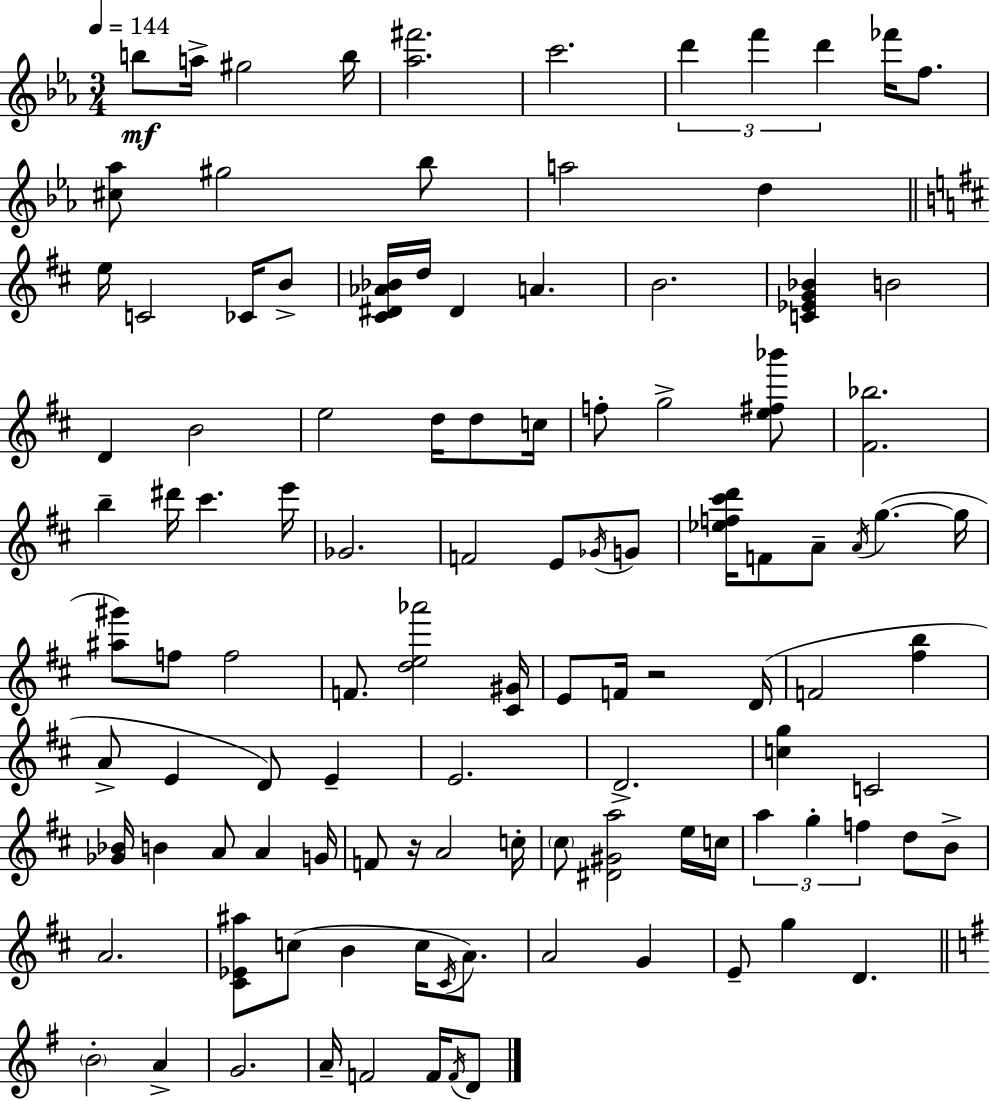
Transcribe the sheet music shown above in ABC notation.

X:1
T:
M:3/4
L:1/8
Q:1/4=144
K:Eb
!mf!=b !accent!=a/2 ^g4 =b/2 | [a^f']6 | c'6 | (3d'2 f'2 d'2 _f'/2 =f3/2 |
[^ca] ^g4 b | =a4 d2 ||
K:Bm
e/2 =C4 _C/2 !accent!B | [C^D_A_B]/2 =d/2 ^D2 =A3 | B6 | [=C_EG_B]2 =B4 |
D2 B4 | e4 d/2 d =c/2 | .=f !accent!g4 [e^f_b'] | [F_b]6 |
!tenuto!b2 ^d'/2 c'3 e'/2 | _G6 | =F4 E {/_G/2} =G | [_e=fc'd']/2 =F !tenuto!A {/A/2} (g3- g/2 |
[^a^g']) =f =f4 | =F3/2 [de_a']4 [C^G]/2 | E =F/2 z4 (D/2 | =F4 [^fb]2 |
!accent!A E2 D) !tenuto!E2 | E6 | !accent!D6 | [=cg]2 =C4 |
[_G_B]/2 =B2 A A2 =G/2 | =F z/2 A4 .=c/2 | c [^D^Ga]4 e/2 =c/2 | (3a2 .g2 =f2 d !accent!B |
A6 | [C_E^a] (=c B2 =c/2 {/^C/2} =A3/2) | A4 G2 | !tenuto!E g2 D3 ||
K:Em
.B4 !accent!A2 | G6 | !tenuto!A/2 =F4 =F/2 {/=F/2} D |]